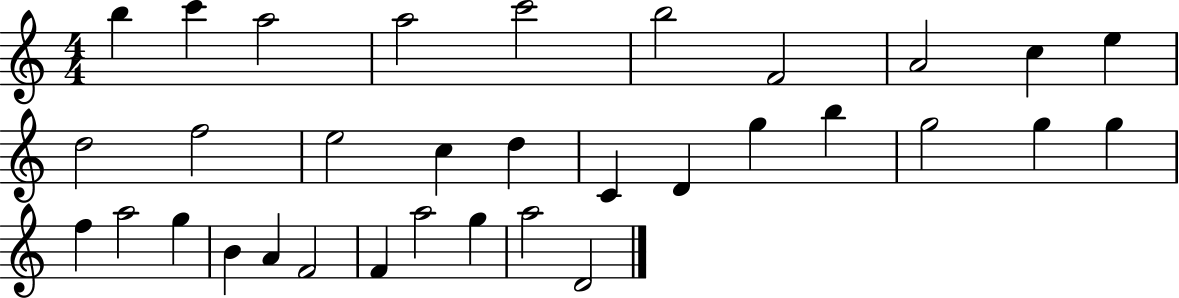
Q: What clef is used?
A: treble